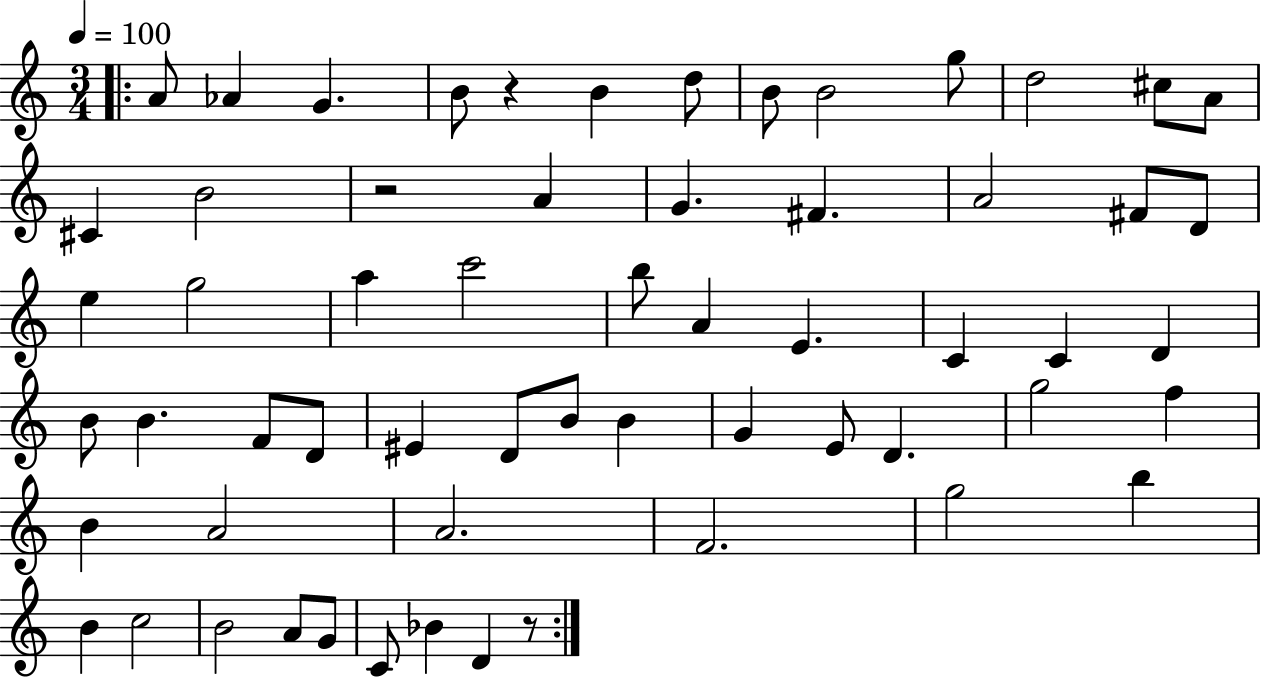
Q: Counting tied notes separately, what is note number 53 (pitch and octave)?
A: A4